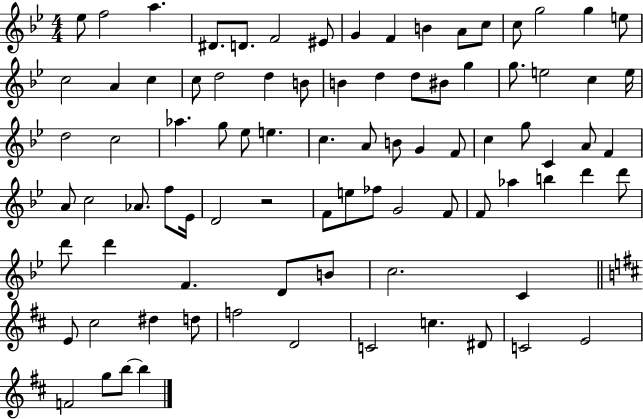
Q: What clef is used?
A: treble